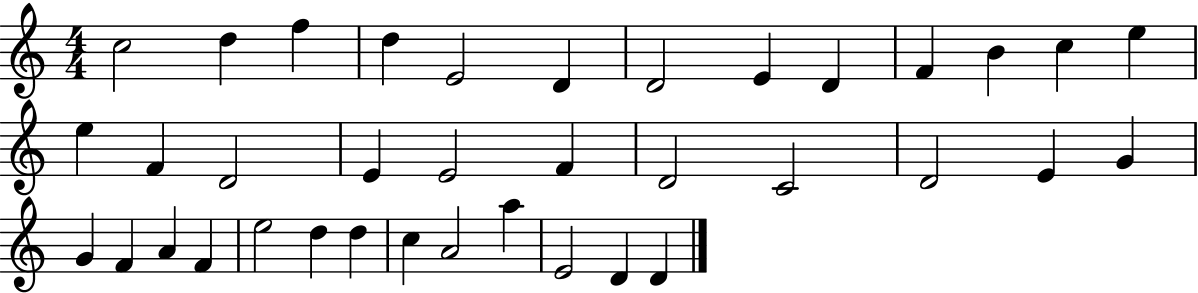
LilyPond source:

{
  \clef treble
  \numericTimeSignature
  \time 4/4
  \key c \major
  c''2 d''4 f''4 | d''4 e'2 d'4 | d'2 e'4 d'4 | f'4 b'4 c''4 e''4 | \break e''4 f'4 d'2 | e'4 e'2 f'4 | d'2 c'2 | d'2 e'4 g'4 | \break g'4 f'4 a'4 f'4 | e''2 d''4 d''4 | c''4 a'2 a''4 | e'2 d'4 d'4 | \break \bar "|."
}